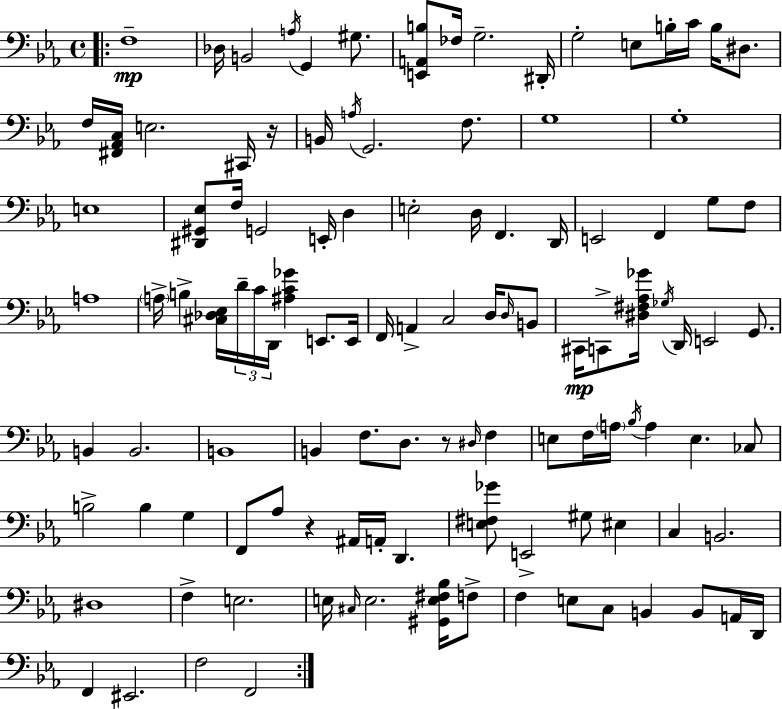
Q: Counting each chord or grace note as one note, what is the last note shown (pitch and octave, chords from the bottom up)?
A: F2